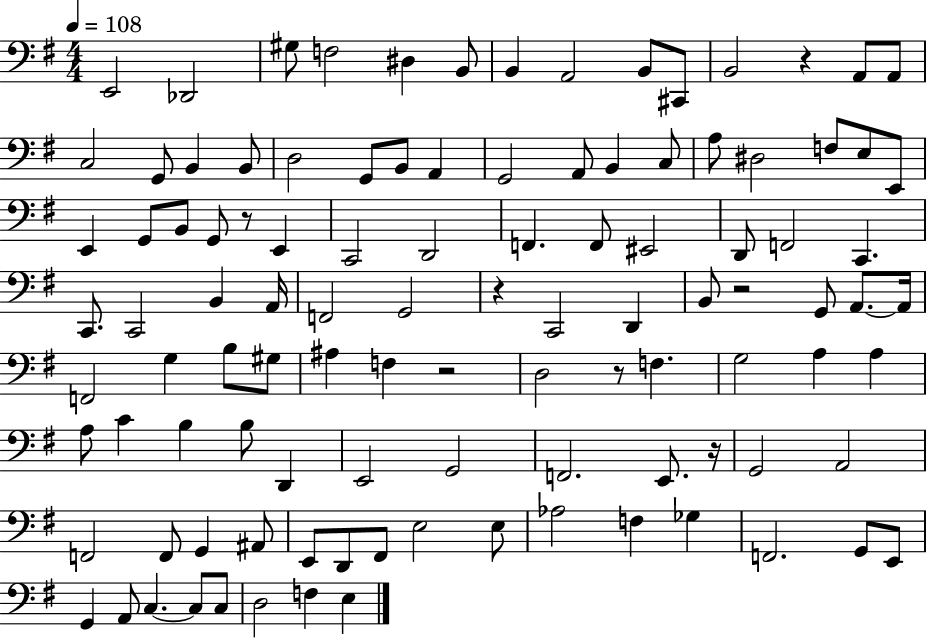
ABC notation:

X:1
T:
M:4/4
L:1/8
Q:1/4=108
K:G clef=bass
E,,4 _D,,4 | ^G, =F,4 ^D,2 B,, | B,,2 A,,4 B,, ^C,, | B,,4 z2 A,, A,, |
C,4 G,, B,,2 B,, | D,4 G,, B,, A,,2 | G,,4 A,, B,,2 C, | A, ^D,4 =F, E, E,, |
E,,2 G,, B,, G,, z E,,2 | C,,4 D,,4 | =F,,3 =F,, ^E,,4 | D,, =F,,4 C,,3 |
C,,3/2 C,,4 B,,2 A,,/2 | =F,,4 G,,4 | z2 C,,4 D,,2 | B,, z4 G,, A,,3/2- A,,/2 |
=F,,4 G,2 B, ^G, | ^A,2 =F,2 z4 | D,4 z =F,3 | G,4 A,2 A,2 |
A, C2 B,2 B, D,,2 | E,,4 G,,4 | =F,,6 E,,3/2 z/2 | G,,4 A,,4 |
=F,,4 =F,, G,,2 ^A,, | E,, D,, F,, E,4 E, | _A,4 =F,2 _G,2 | =F,,6 G,, E,, |
G,,2 A,, C,3- C, C, | D,4 =F,2 E,2 |]